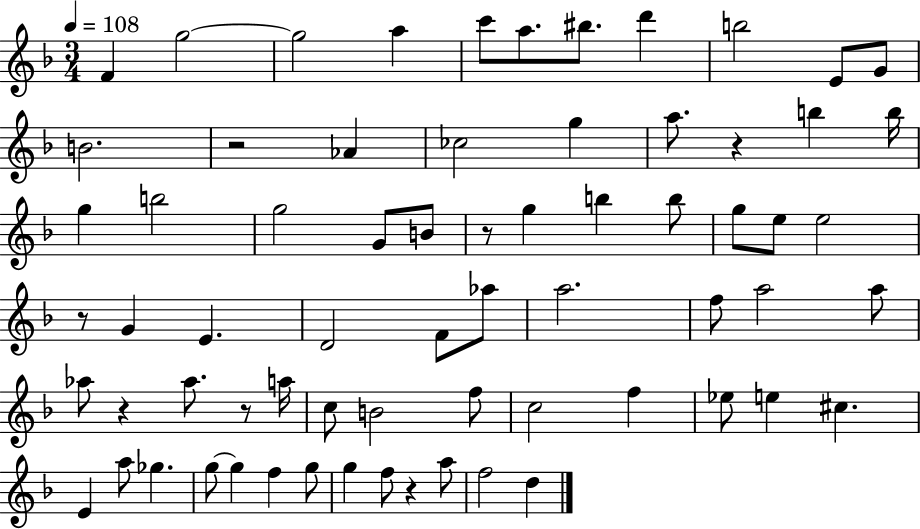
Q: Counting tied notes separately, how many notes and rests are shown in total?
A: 68